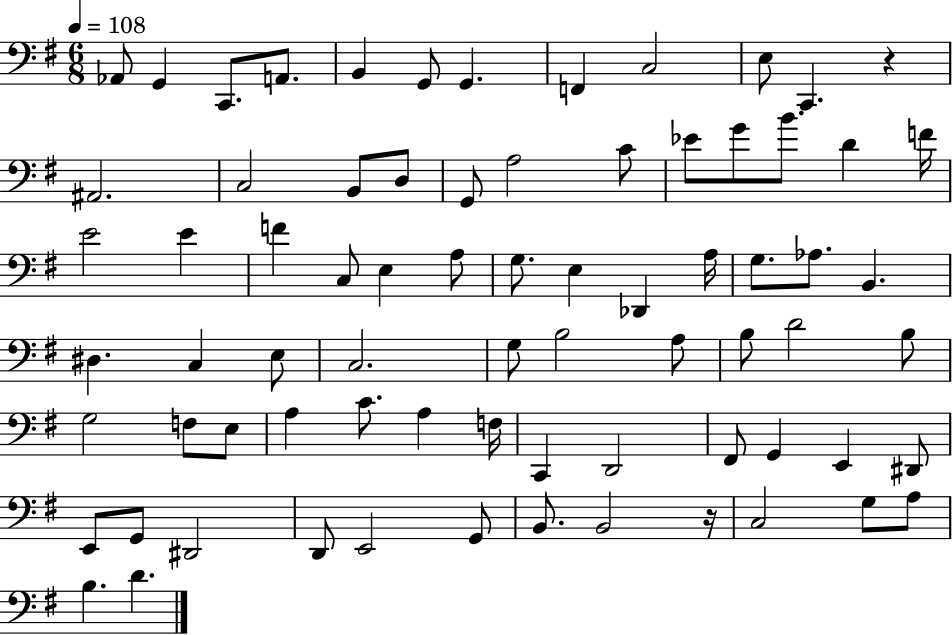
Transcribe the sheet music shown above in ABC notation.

X:1
T:
M:6/8
L:1/8
Q:1/4=108
K:G clef=bass
_A,, G,,2 C,,3/2 =A,,3/2 | B,,2 G,, G,,3 | =F,,2 C,4 | E, C,,3 z2 |
^A,,6 | C,4 B,, D, | G,, A,4 C | _E G B3/2 D2 =F/2 |
E4 E2 | =F2 C, E,2 A, | G,3/2 E,2 _D,,2 A,/2 | G,3/2 _A,3/2 B,,3 |
^D,3 C,2 E, | C,6 | G, B,4 A, | B, D4 B, |
G,4 =F, E, | A,2 C3/2 A,2 =F,/2 | C,,2 D,,4 | F,, G,,2 E,,2 ^D,, |
E,, G,, ^D,,4 | D,, E,,4 G,, | B,,3/2 B,,4 z/2 | C,4 G, A, |
B,3 D3 |]